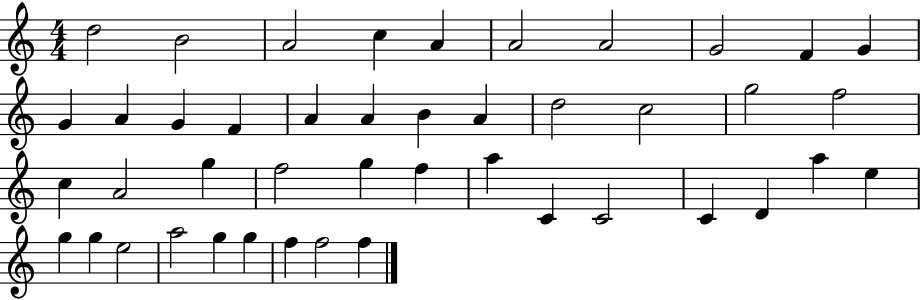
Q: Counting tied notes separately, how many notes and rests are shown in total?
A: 44